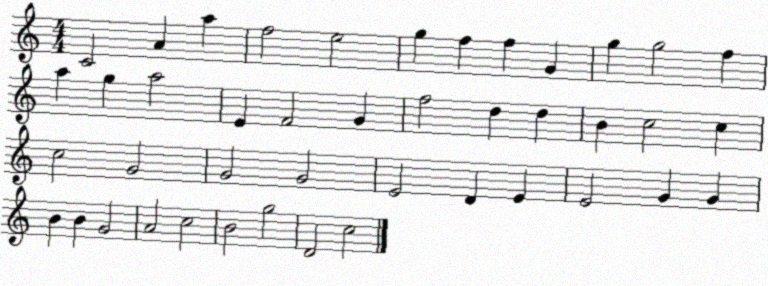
X:1
T:
M:4/4
L:1/8
K:C
C4 A2 a2 | f4 e4 | g2 f2 f2 G2 | g2 g4 f2 |
a2 g2 a4 | E2 F4 G2 | f4 d2 d2 | B2 c4 c2 |
c4 G4 | G4 G4 | E4 D2 E2 | E4 G2 G2 |
B2 B2 G4 | A4 c4 | B4 g4 | D4 c4 |]